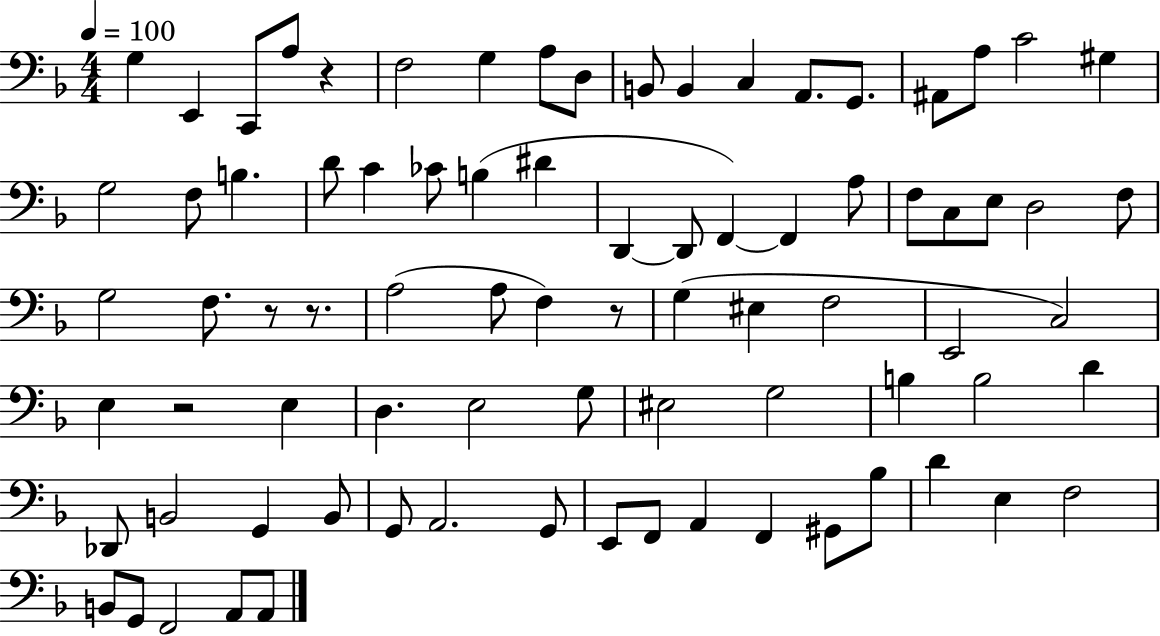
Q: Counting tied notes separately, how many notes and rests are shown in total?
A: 81